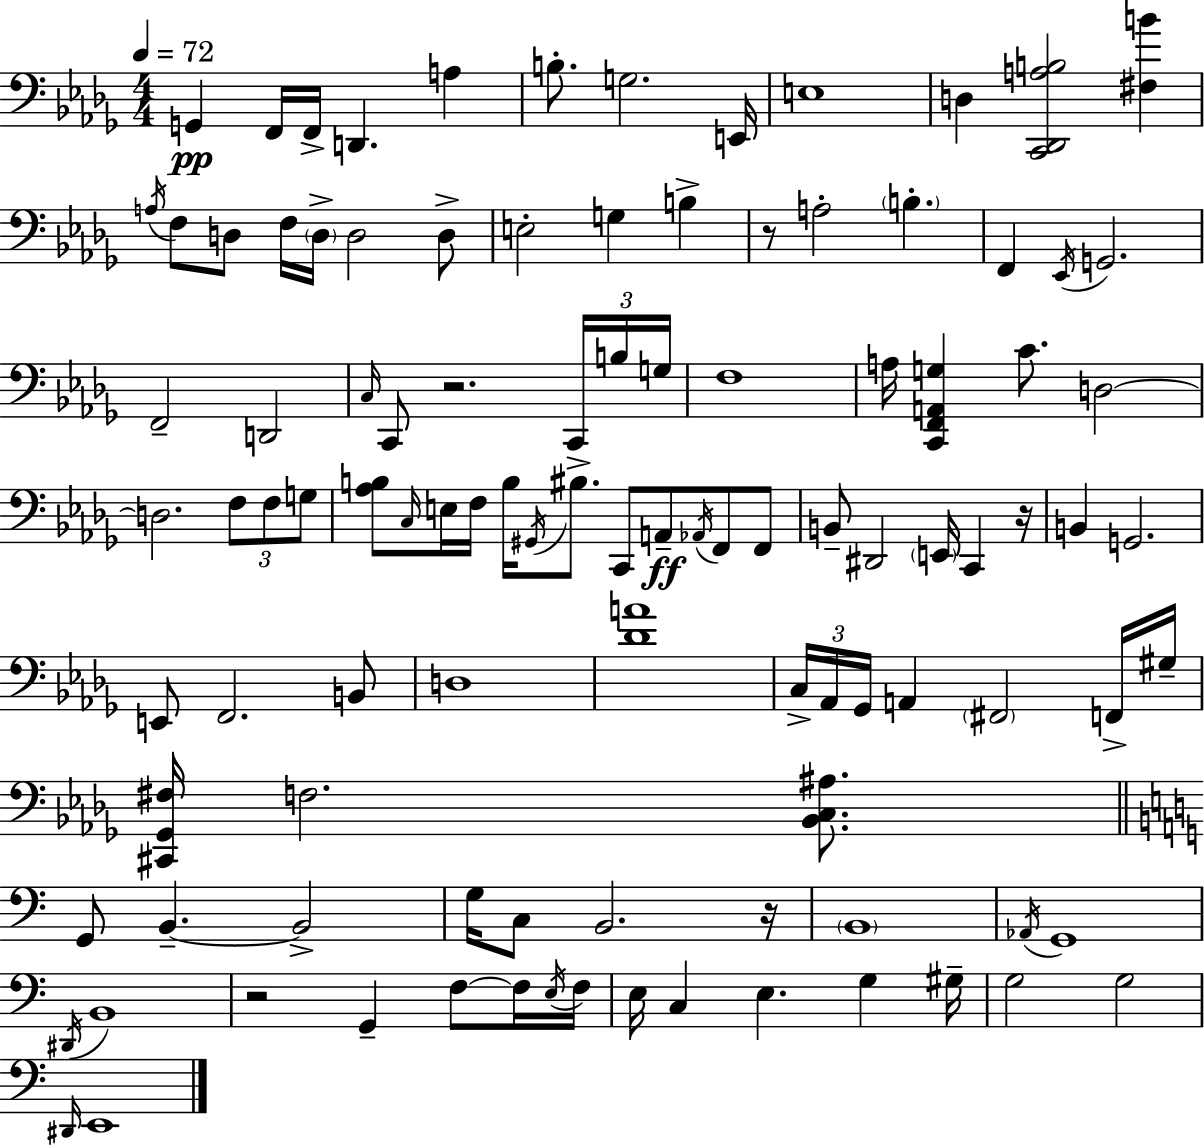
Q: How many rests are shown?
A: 5